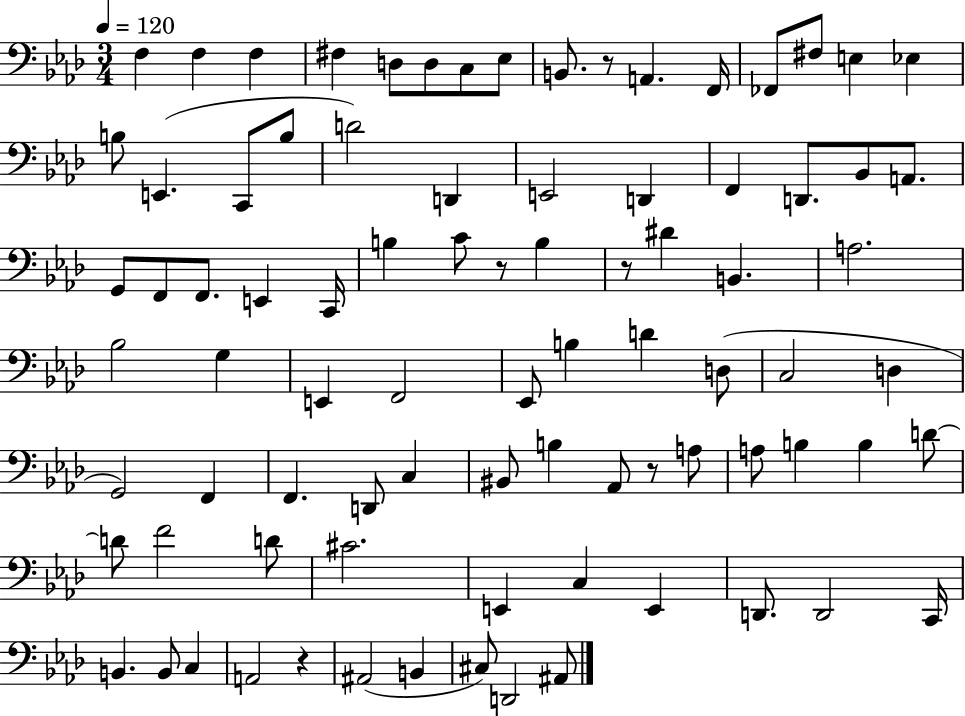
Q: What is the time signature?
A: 3/4